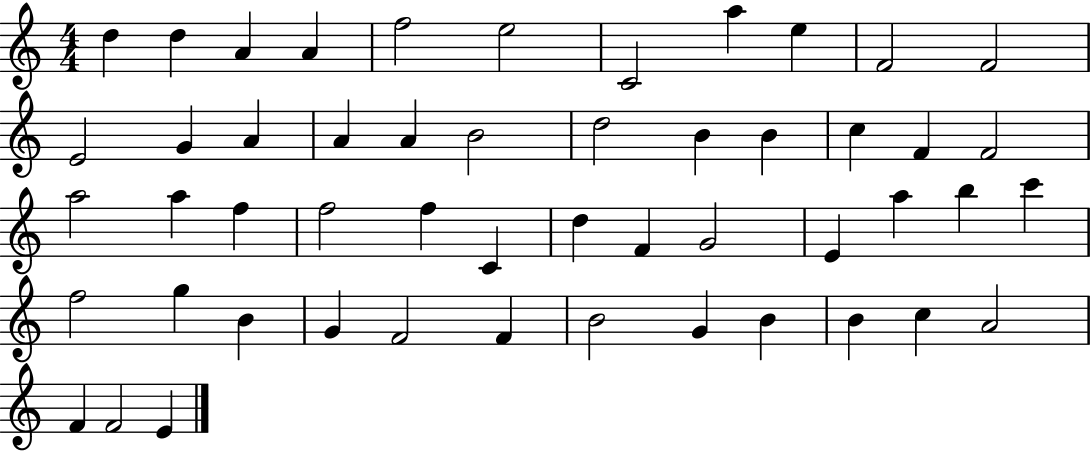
{
  \clef treble
  \numericTimeSignature
  \time 4/4
  \key c \major
  d''4 d''4 a'4 a'4 | f''2 e''2 | c'2 a''4 e''4 | f'2 f'2 | \break e'2 g'4 a'4 | a'4 a'4 b'2 | d''2 b'4 b'4 | c''4 f'4 f'2 | \break a''2 a''4 f''4 | f''2 f''4 c'4 | d''4 f'4 g'2 | e'4 a''4 b''4 c'''4 | \break f''2 g''4 b'4 | g'4 f'2 f'4 | b'2 g'4 b'4 | b'4 c''4 a'2 | \break f'4 f'2 e'4 | \bar "|."
}